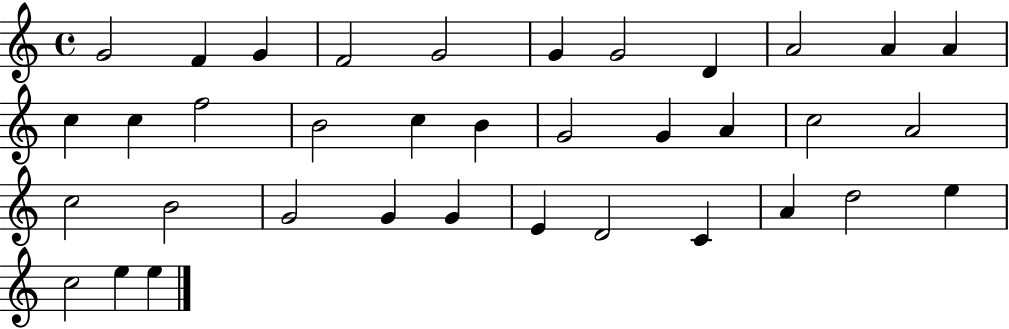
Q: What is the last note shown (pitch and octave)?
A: E5